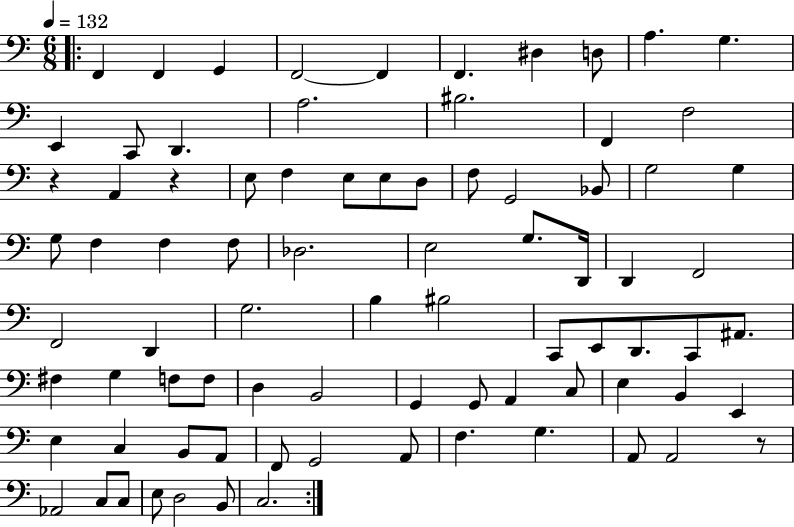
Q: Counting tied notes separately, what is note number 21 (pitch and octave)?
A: E3